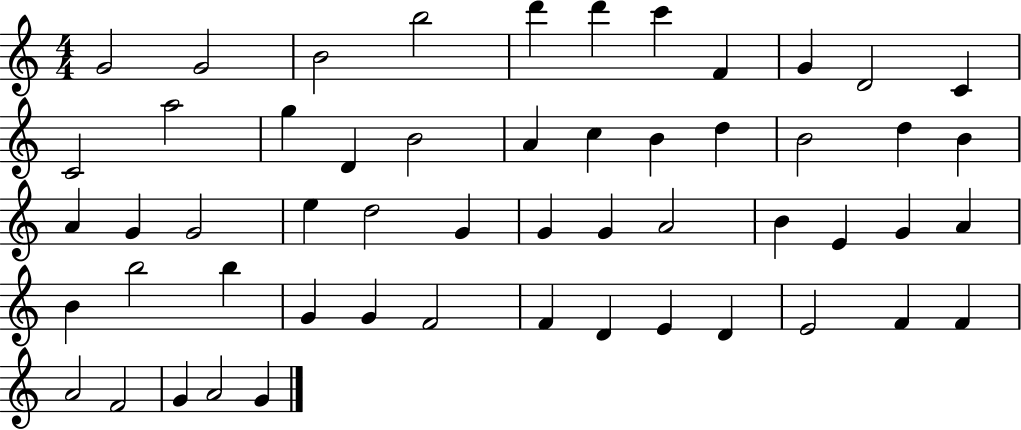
G4/h G4/h B4/h B5/h D6/q D6/q C6/q F4/q G4/q D4/h C4/q C4/h A5/h G5/q D4/q B4/h A4/q C5/q B4/q D5/q B4/h D5/q B4/q A4/q G4/q G4/h E5/q D5/h G4/q G4/q G4/q A4/h B4/q E4/q G4/q A4/q B4/q B5/h B5/q G4/q G4/q F4/h F4/q D4/q E4/q D4/q E4/h F4/q F4/q A4/h F4/h G4/q A4/h G4/q